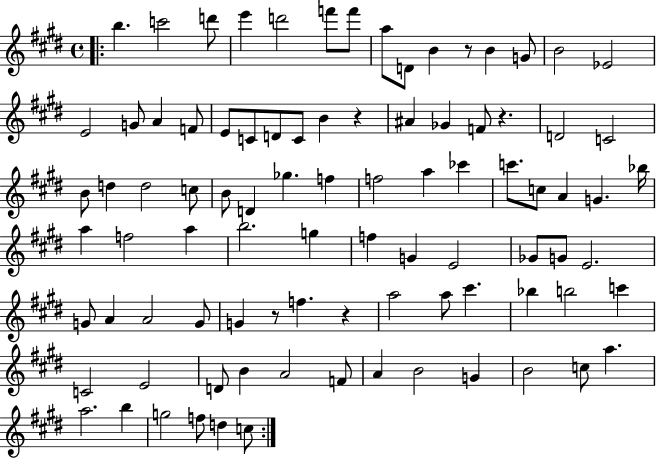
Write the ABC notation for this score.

X:1
T:
M:C
L:1/8
K:E
|: b3 =c'4 =d' | e'2 =d'4 =f' =f' | a =D B2 z B2 =G | B4 _E4 |
E4 =G A2 =F | E =C =D =C B2 z2 | ^A2 _G2 =F z3 | =D4 =C4 |
B =d2 =d4 =c | B =D2 _g3 =f2 | =f4 a2 _c'2 | =c'3/2 =c A2 =G3 _b/2 |
a2 =f4 a2 | b6 =g2 | =f2 =G2 E4 | _G =G E6 |
=G A2 A4 =G | =G2 z =f3 z2 | a4 a c'3 | _b2 =b4 =c'2 |
=C4 E4 | =D B2 A4 =F | A2 B4 =G2 | B4 =c a3 |
a6 b2 | =g4 =f =d2 =c :|